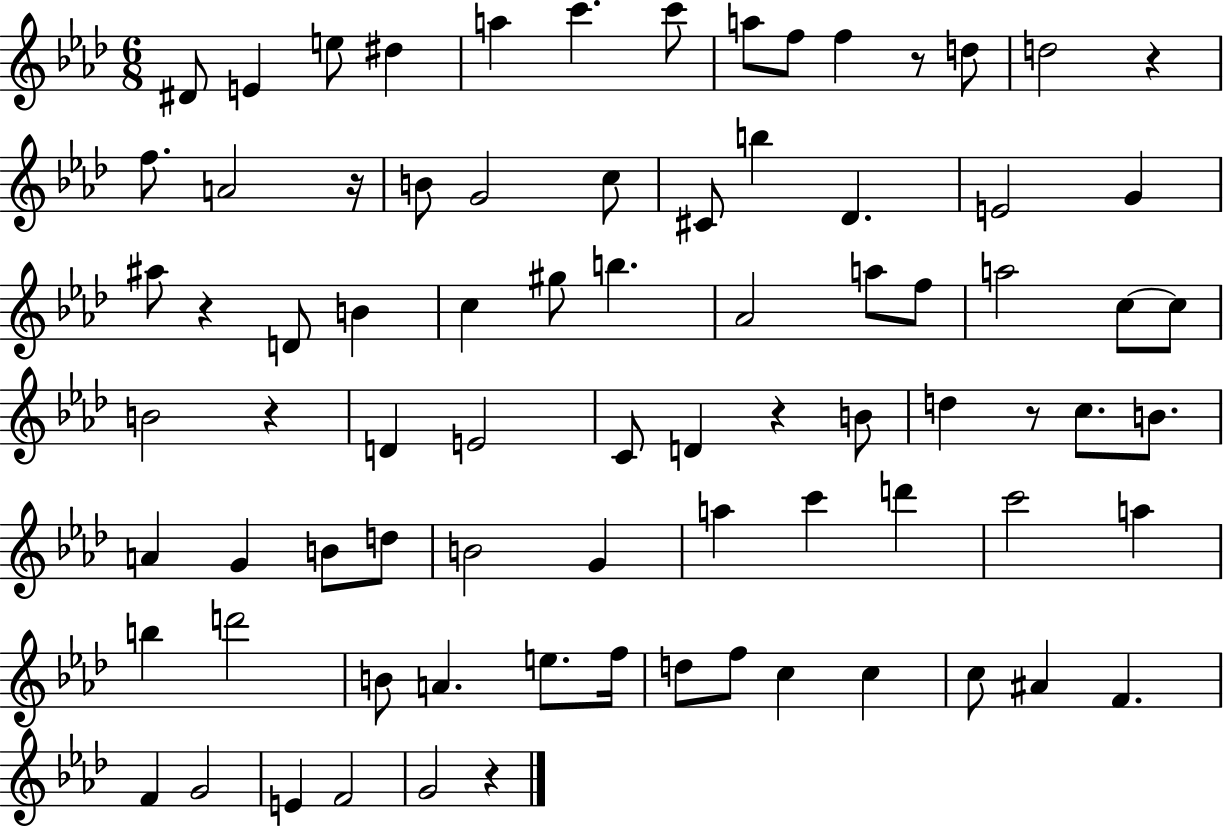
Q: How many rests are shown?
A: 8